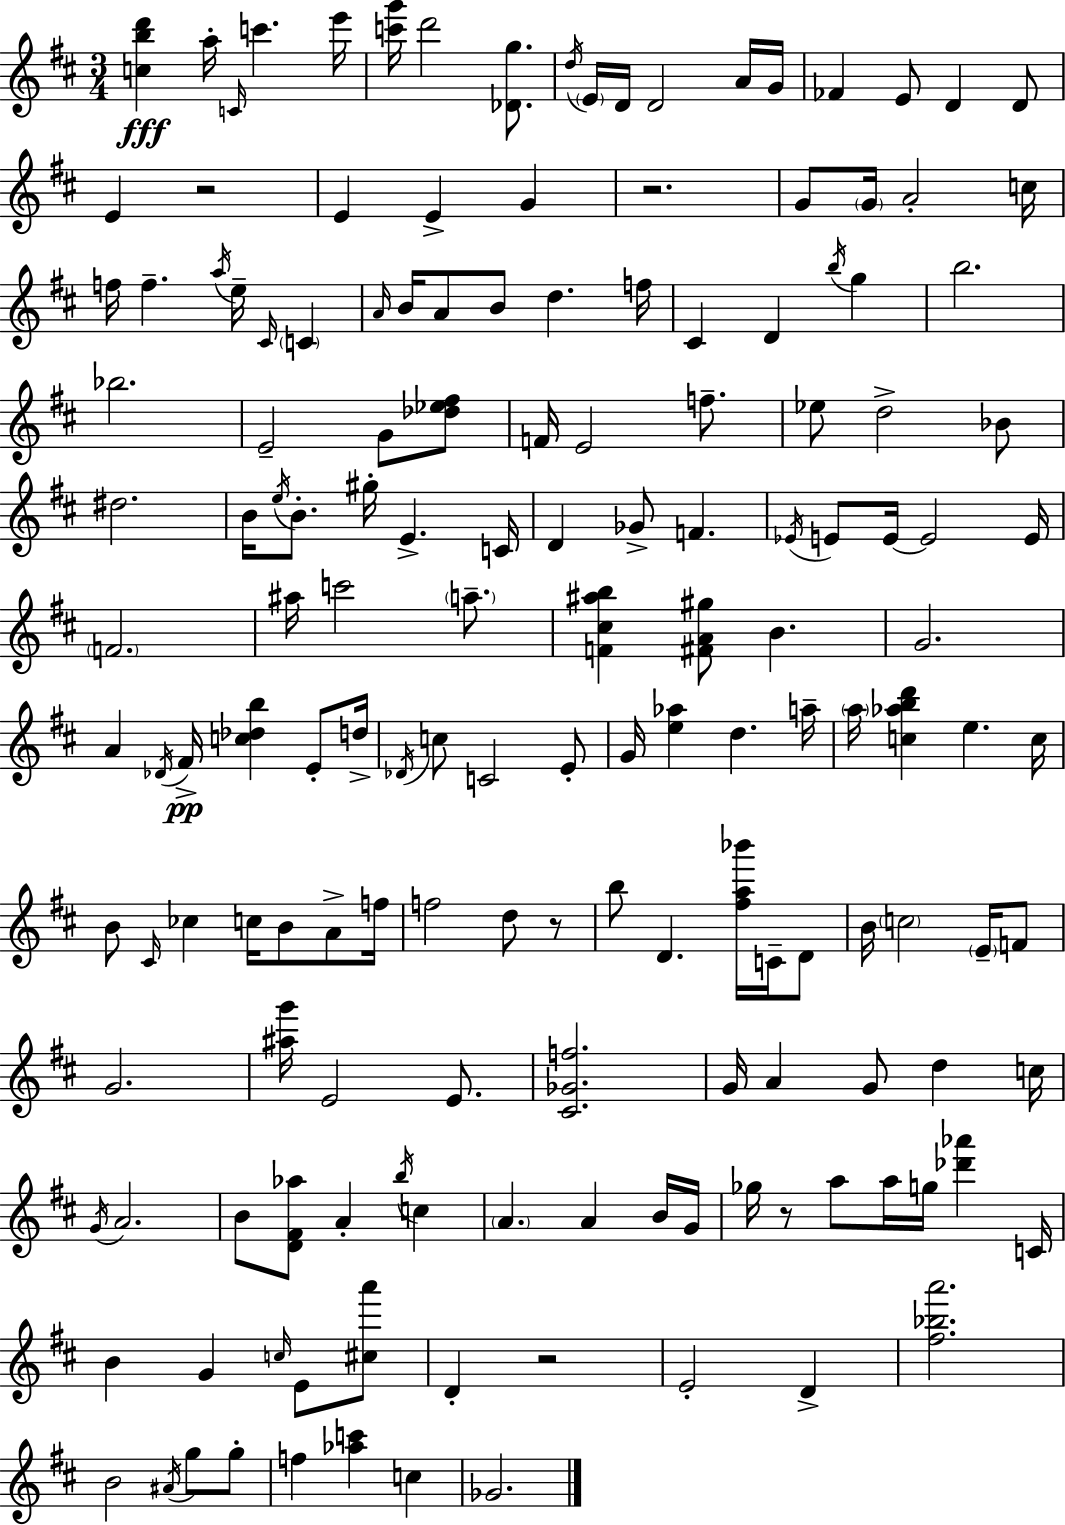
X:1
T:
M:3/4
L:1/8
K:D
!fff![=cbd']2 .a/2 {=C/2} =c'3 e'/2 | [=c'g']/2 d'4 [_Dg]3/2 | {/d/2} E/2 D/2 D4 A/2 G/2 | _F2 E D2 D |
E2 z4 | E2 !accent!E2 G2 | z6 | G G/2 .A4 =c/2 |
=f/2 !tenuto!=f3 {/a/2} !tenuto!e/2 {C/2} =C2 | {A/2} B/2 A B d3 =f/2 | C2 D2 {/b/2} g2 | b6 |
_b6 | !tenuto!E4 G [_d_ef] | =F/2 E4 !tenuto!=f3/2 | _e !accent!d4 _B |
^d6 | B/2 {/e/2} .B3/2 .^g/2 !accent!E3 =C/2 | D2 !accent!_G =F3 | {/_E/2} =E =E/2- =E4 =E/2 |
=F6 | ^a/2 =c'4 !tenuto!=a3/2 | [=Fc^ab]2 [^F=A^g] B3 | G6 |
A2 {/_D/2} !pp!!accent!F/2 [=c_db]2 .E !accent!=d/2 | {/_D/2} =c =C4 .E | G/2 [e_a]2 d3 !tenuto!=a/2 | a/2 [=c_abd']2 e3 =c/2 |
B {C/2} _c2 =c/2 B !accent!A =f/2 | =f4 d z | b D3 [fa_b']/2 !tenuto!=C/2 D | B/2 =c4 !tenuto!E/2 =F |
G6 | [^ag']/2 E4 E3/2 | [C_G=f]6 | G/2 A2 G d2 =c/2 |
{/G/2} A6 | B [DF_a] .=A2 {/b/2} =c2 | A3 A2 B/2 G/2 | _g/2 z a a/2 =g/2 [_d'_a']2 =C/2 |
B2 G2 {=c/2} E [^ca'] | .D2 z4 | .E4 !accent!D2 | [f_ba']6 |
B4 {/^A/2} g .g | =f2 [_a=c']2 =c2 | _G6 |]